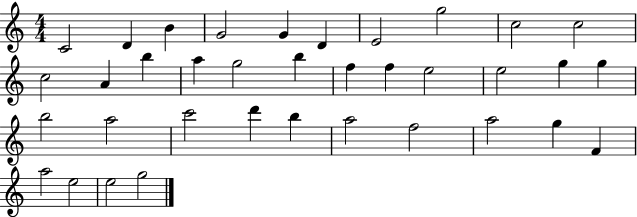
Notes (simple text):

C4/h D4/q B4/q G4/h G4/q D4/q E4/h G5/h C5/h C5/h C5/h A4/q B5/q A5/q G5/h B5/q F5/q F5/q E5/h E5/h G5/q G5/q B5/h A5/h C6/h D6/q B5/q A5/h F5/h A5/h G5/q F4/q A5/h E5/h E5/h G5/h